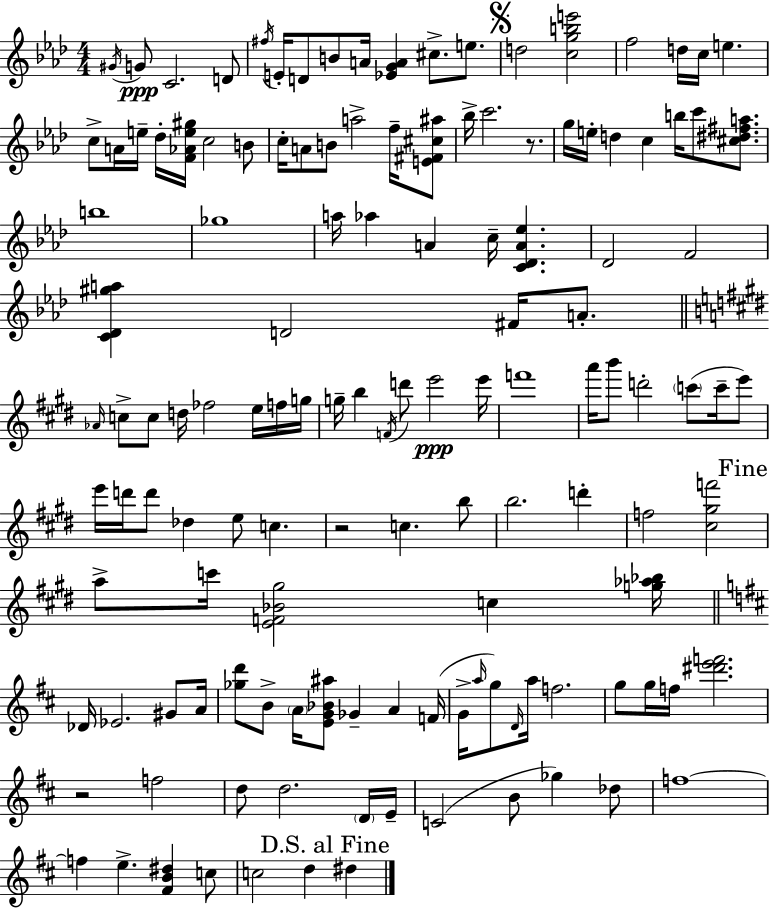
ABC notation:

X:1
T:
M:4/4
L:1/8
K:Fm
{/^G/2} !ppp!=G C6 =D | {/^f/2} .=E/2 =D =B =A/2 [_EG=A]2 !accent!^c3/2 =e3/2 !segno!| =d4 [cg=b=e']4 | f4 =d/2 c/2 =e3 |
!accent!c =A/2 !tenuto!=e/2 .d/2 [F_A=e^g]/2 c4 =B | .c/2 =A =B !accent!=a4 !tenuto!f/2 [=E^F^c^a] | !accent!b/2 c'6 z3/2 | g/2 .=e/2 =d2 c2 =b/2 c' [^c^d^f=a]3/2 |
=b8 | _g8 | =a/2 _a2 =A2 !tenuto!c/2 [CD=Ae]3 | D4 F4 |
[CD^g=a]2 =D4 ^F/2 .=A3/2 ||
K:E
{_A/2} !accent!=c =c =d/2 _f4 e/2 =f/2 =g/2 | !tenuto!=g/2 b2 {/=F/2} =d' !ppp!e'4 e'/2 | =f'8 | a'/2 b' .=d'4 (=c' !tenuto!=c'/2 e') |
e'/2 =d'/2 =d' _d2 e =c3 | z4 =c3 b | b6 .=d'2 | =f4 [cg=f']4 "^Fine"|
!accent!a =c'/2 [E=F_Bg]4 =c2 [=g_a_b]/2 ||
K:D
_D/2 _E6 ^G A/2 | [_gd'] !accent!B A/2 [E=G_B^a] !tenuto!_G2 =A2 (=F/2 | !accent!G/2 {a/2} g) {D/2} a/2 =f6 | g g/2 =f/2 [^d'e'=f']6 |
z4 =f4 | d d6 D/2 !tenuto!E/2 | (=C4 B _g2) _d | =f8- |
=f2 !accent!e3 [^FB^d]2 =c | =c4 d2 ^d2 "^D.S. al Fine"|]